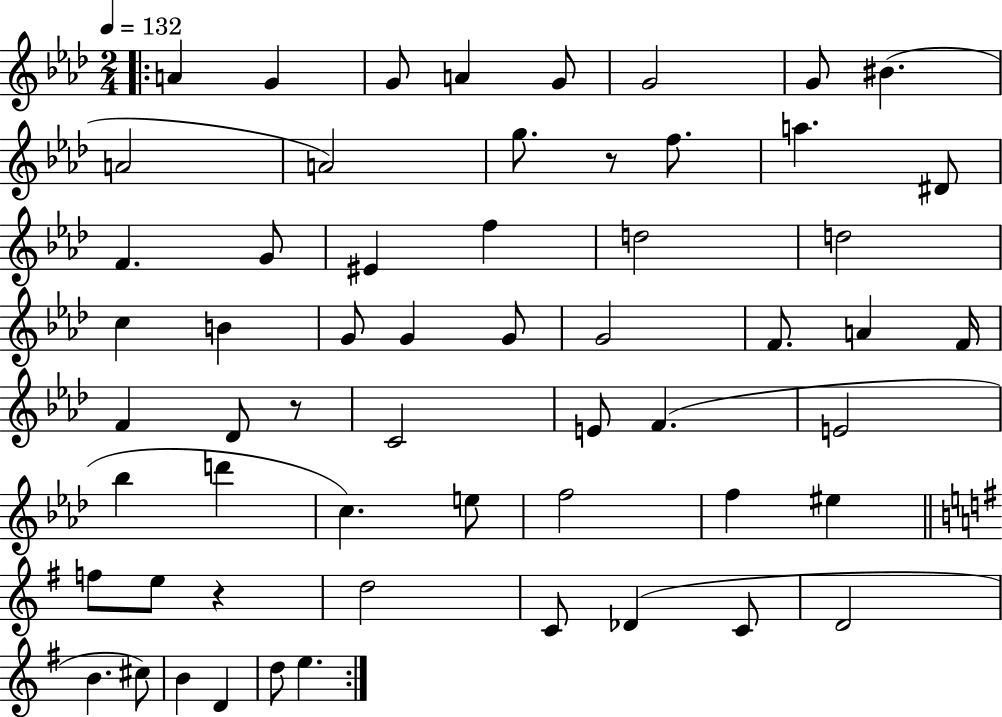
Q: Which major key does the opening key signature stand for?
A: Ab major